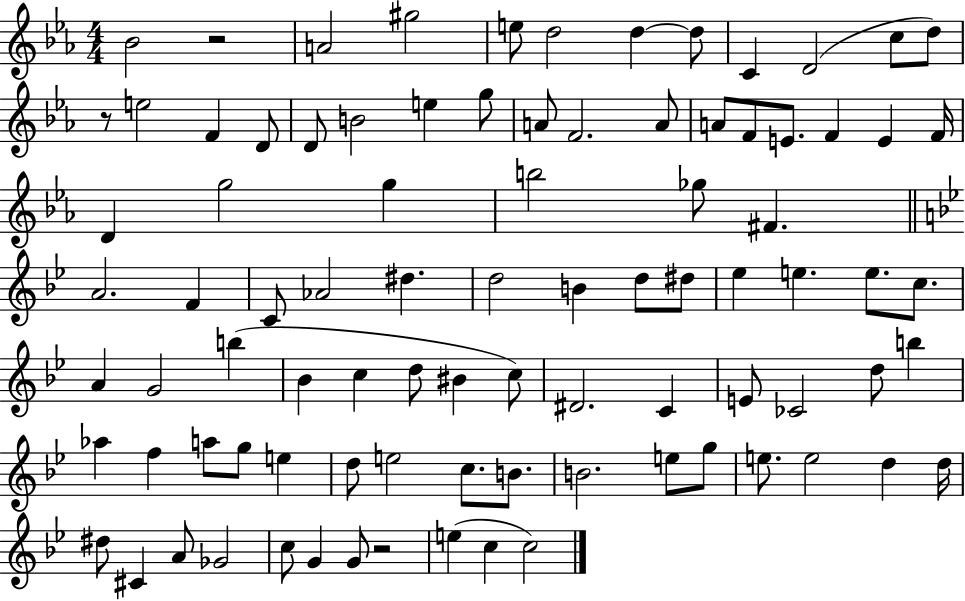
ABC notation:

X:1
T:
M:4/4
L:1/8
K:Eb
B4 z4 | =A4 ^g4 | =e d4 d2- d | C2 (D4 c d) |
z =e4 F2 D | D =B4 =e2 g | =A F6 =A | =A F =E3/2 F2 =E2 F/2 |
D2 g4 g2 | =b4 _g ^F3 ||
K:Bb
A6 F2 | C _A4 ^d3 | d4 =B2 d ^d | e2 =e3 =e3/2 c3/2 |
A2 G4 (=b2 | B2 c2 d ^B2 c) | ^D6 C2 | =E _C4 d =b2 |
_a2 f2 =a g =e2 | d =e4 c3/2 =B3/2 | =B6 =e g | =e3/2 =e4 d2 d/2 |
^d ^C2 A _G4 | c G2 G z4 | (=e2 c2 c4) |]